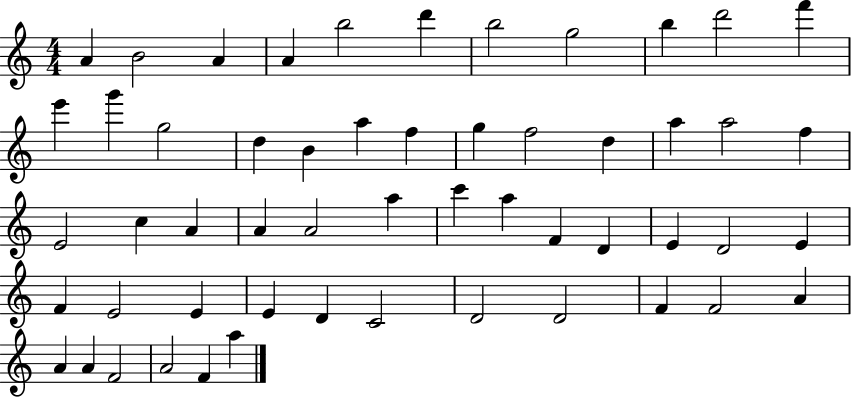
A4/q B4/h A4/q A4/q B5/h D6/q B5/h G5/h B5/q D6/h F6/q E6/q G6/q G5/h D5/q B4/q A5/q F5/q G5/q F5/h D5/q A5/q A5/h F5/q E4/h C5/q A4/q A4/q A4/h A5/q C6/q A5/q F4/q D4/q E4/q D4/h E4/q F4/q E4/h E4/q E4/q D4/q C4/h D4/h D4/h F4/q F4/h A4/q A4/q A4/q F4/h A4/h F4/q A5/q